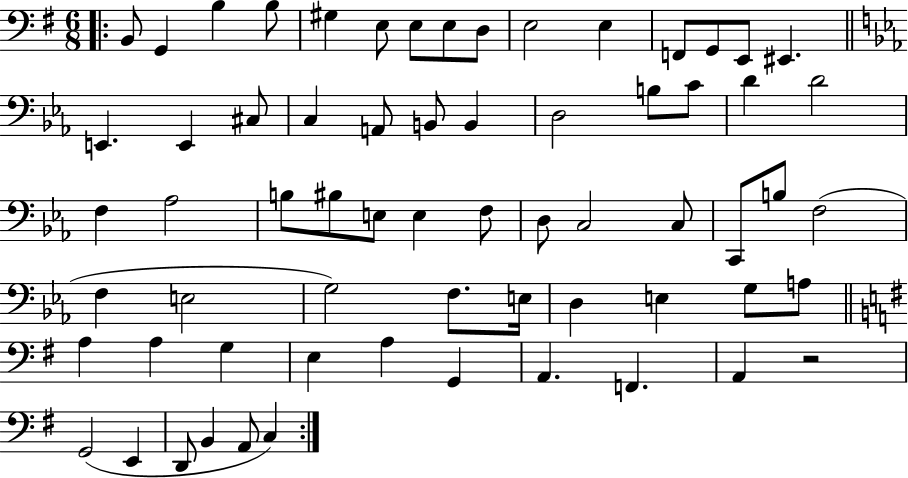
{
  \clef bass
  \numericTimeSignature
  \time 6/8
  \key g \major
  \repeat volta 2 { \bar ".|:" b,8 g,4 b4 b8 | gis4 e8 e8 e8 d8 | e2 e4 | f,8 g,8 e,8 eis,4. | \break \bar "||" \break \key c \minor e,4. e,4 cis8 | c4 a,8 b,8 b,4 | d2 b8 c'8 | d'4 d'2 | \break f4 aes2 | b8 bis8 e8 e4 f8 | d8 c2 c8 | c,8 b8 f2( | \break f4 e2 | g2) f8. e16 | d4 e4 g8 a8 | \bar "||" \break \key g \major a4 a4 g4 | e4 a4 g,4 | a,4. f,4. | a,4 r2 | \break g,2( e,4 | d,8 b,4 a,8 c4) | }
}